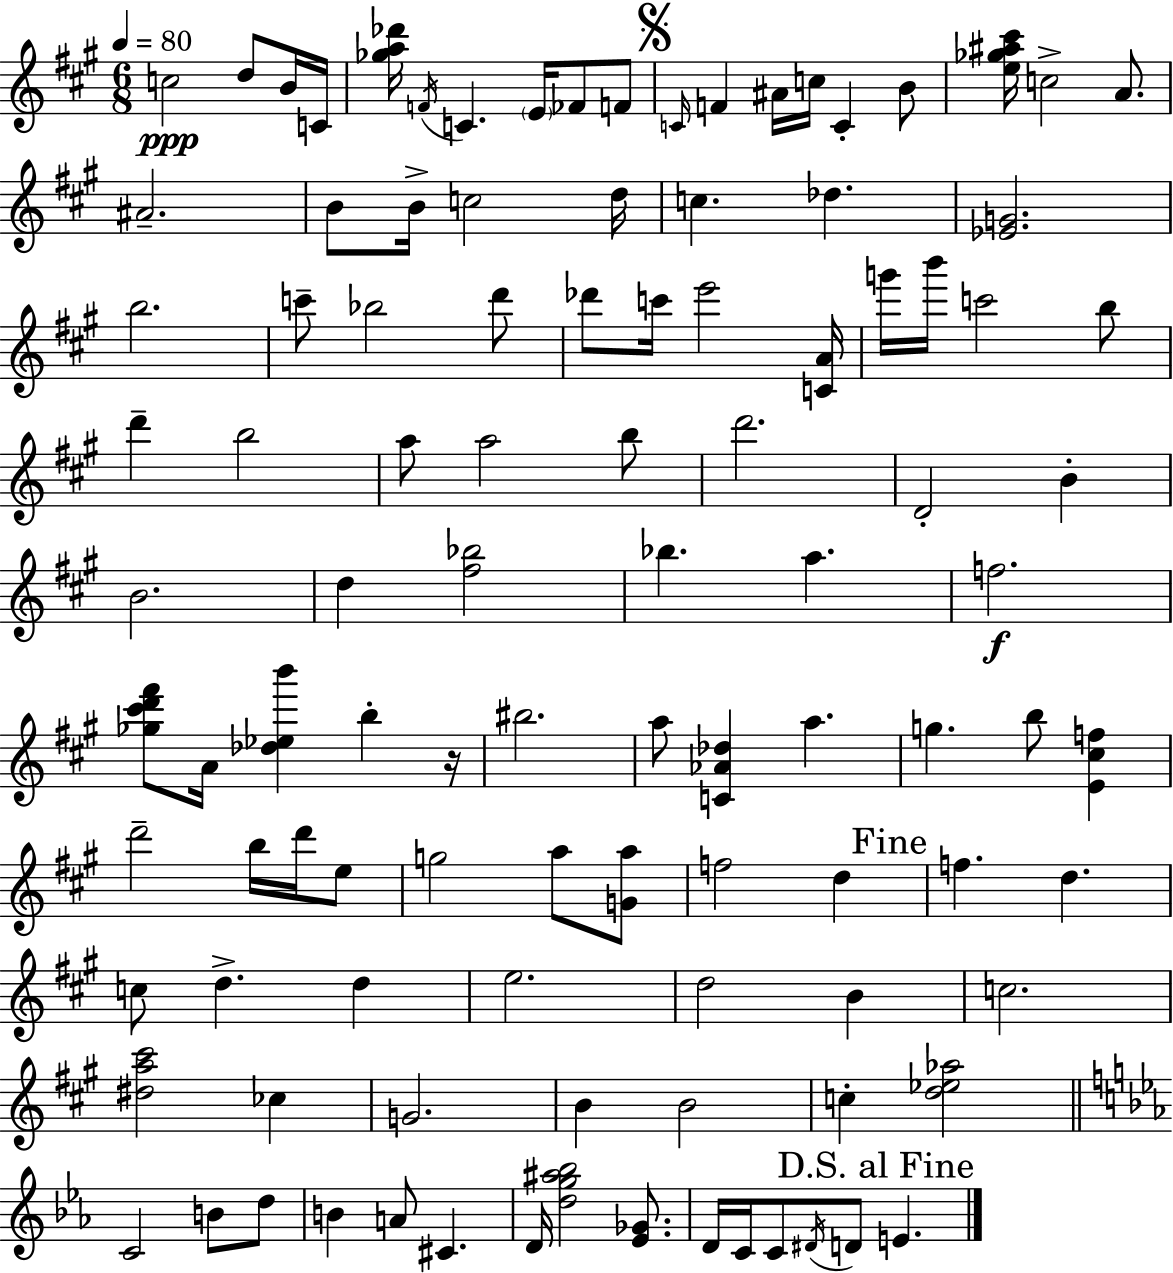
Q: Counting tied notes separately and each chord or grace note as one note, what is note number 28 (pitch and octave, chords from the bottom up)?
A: B5